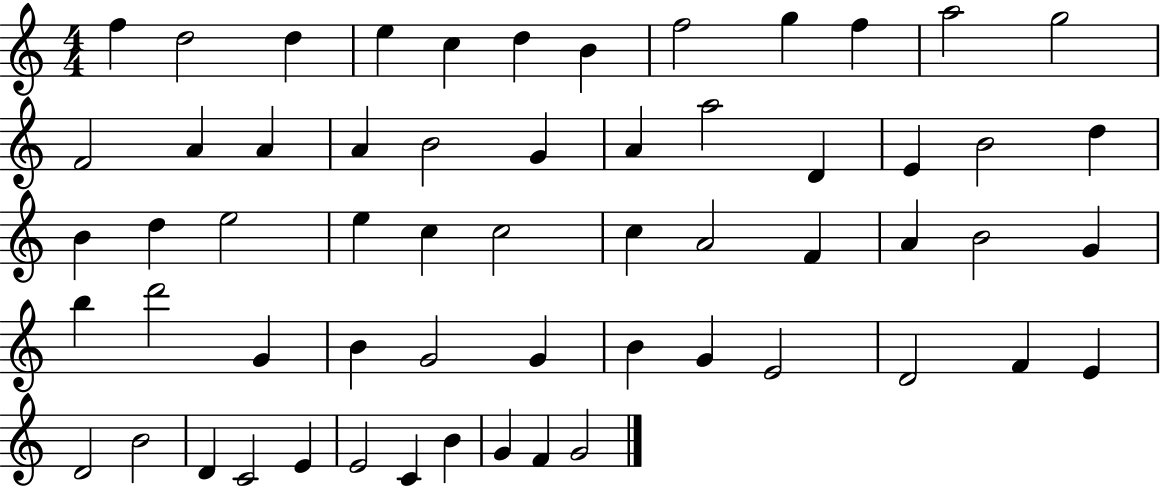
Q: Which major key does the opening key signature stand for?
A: C major